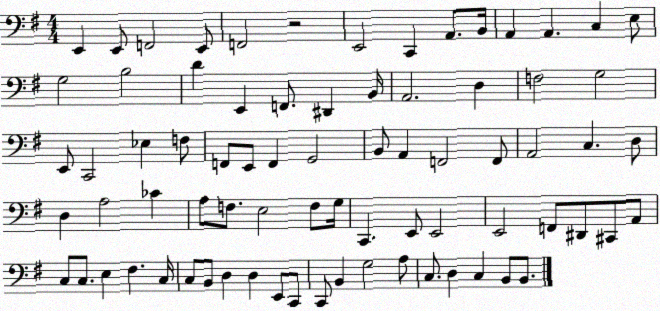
X:1
T:
M:4/4
L:1/8
K:G clef=bass
E,,2 E,, =F,,4 E,, | =F,,4 z4 | E,,4 C,,2 A,,3/2 B,,/2 | A,,2 A,,3 C,2 E, |
G,4 B,4 | D2 E,,2 =F,,3/2 ^D,,2 B,,/2 | A,,6 D,2 | =F,4 G,4 |
E,, C,,4 _E,2 =F, | =F,, E,, =F,,2 G,,4 | B,, A,,2 =F,,4 =F,, | A,,4 C,3 D, |
D,2 A,4 _C2 | A, =F,3/2 E,4 =F, G,/2 | C,,3 E,, E,,4 | E,,4 =F,, ^D,, ^C,, A,, |
C, C,3/2 E,2 F,3 C,/2 | C, B,, D,2 D,2 E,, C,, | C,, B,,2 G,4 A, | C,3/2 D,2 C,2 B,, B,,3/2 |]